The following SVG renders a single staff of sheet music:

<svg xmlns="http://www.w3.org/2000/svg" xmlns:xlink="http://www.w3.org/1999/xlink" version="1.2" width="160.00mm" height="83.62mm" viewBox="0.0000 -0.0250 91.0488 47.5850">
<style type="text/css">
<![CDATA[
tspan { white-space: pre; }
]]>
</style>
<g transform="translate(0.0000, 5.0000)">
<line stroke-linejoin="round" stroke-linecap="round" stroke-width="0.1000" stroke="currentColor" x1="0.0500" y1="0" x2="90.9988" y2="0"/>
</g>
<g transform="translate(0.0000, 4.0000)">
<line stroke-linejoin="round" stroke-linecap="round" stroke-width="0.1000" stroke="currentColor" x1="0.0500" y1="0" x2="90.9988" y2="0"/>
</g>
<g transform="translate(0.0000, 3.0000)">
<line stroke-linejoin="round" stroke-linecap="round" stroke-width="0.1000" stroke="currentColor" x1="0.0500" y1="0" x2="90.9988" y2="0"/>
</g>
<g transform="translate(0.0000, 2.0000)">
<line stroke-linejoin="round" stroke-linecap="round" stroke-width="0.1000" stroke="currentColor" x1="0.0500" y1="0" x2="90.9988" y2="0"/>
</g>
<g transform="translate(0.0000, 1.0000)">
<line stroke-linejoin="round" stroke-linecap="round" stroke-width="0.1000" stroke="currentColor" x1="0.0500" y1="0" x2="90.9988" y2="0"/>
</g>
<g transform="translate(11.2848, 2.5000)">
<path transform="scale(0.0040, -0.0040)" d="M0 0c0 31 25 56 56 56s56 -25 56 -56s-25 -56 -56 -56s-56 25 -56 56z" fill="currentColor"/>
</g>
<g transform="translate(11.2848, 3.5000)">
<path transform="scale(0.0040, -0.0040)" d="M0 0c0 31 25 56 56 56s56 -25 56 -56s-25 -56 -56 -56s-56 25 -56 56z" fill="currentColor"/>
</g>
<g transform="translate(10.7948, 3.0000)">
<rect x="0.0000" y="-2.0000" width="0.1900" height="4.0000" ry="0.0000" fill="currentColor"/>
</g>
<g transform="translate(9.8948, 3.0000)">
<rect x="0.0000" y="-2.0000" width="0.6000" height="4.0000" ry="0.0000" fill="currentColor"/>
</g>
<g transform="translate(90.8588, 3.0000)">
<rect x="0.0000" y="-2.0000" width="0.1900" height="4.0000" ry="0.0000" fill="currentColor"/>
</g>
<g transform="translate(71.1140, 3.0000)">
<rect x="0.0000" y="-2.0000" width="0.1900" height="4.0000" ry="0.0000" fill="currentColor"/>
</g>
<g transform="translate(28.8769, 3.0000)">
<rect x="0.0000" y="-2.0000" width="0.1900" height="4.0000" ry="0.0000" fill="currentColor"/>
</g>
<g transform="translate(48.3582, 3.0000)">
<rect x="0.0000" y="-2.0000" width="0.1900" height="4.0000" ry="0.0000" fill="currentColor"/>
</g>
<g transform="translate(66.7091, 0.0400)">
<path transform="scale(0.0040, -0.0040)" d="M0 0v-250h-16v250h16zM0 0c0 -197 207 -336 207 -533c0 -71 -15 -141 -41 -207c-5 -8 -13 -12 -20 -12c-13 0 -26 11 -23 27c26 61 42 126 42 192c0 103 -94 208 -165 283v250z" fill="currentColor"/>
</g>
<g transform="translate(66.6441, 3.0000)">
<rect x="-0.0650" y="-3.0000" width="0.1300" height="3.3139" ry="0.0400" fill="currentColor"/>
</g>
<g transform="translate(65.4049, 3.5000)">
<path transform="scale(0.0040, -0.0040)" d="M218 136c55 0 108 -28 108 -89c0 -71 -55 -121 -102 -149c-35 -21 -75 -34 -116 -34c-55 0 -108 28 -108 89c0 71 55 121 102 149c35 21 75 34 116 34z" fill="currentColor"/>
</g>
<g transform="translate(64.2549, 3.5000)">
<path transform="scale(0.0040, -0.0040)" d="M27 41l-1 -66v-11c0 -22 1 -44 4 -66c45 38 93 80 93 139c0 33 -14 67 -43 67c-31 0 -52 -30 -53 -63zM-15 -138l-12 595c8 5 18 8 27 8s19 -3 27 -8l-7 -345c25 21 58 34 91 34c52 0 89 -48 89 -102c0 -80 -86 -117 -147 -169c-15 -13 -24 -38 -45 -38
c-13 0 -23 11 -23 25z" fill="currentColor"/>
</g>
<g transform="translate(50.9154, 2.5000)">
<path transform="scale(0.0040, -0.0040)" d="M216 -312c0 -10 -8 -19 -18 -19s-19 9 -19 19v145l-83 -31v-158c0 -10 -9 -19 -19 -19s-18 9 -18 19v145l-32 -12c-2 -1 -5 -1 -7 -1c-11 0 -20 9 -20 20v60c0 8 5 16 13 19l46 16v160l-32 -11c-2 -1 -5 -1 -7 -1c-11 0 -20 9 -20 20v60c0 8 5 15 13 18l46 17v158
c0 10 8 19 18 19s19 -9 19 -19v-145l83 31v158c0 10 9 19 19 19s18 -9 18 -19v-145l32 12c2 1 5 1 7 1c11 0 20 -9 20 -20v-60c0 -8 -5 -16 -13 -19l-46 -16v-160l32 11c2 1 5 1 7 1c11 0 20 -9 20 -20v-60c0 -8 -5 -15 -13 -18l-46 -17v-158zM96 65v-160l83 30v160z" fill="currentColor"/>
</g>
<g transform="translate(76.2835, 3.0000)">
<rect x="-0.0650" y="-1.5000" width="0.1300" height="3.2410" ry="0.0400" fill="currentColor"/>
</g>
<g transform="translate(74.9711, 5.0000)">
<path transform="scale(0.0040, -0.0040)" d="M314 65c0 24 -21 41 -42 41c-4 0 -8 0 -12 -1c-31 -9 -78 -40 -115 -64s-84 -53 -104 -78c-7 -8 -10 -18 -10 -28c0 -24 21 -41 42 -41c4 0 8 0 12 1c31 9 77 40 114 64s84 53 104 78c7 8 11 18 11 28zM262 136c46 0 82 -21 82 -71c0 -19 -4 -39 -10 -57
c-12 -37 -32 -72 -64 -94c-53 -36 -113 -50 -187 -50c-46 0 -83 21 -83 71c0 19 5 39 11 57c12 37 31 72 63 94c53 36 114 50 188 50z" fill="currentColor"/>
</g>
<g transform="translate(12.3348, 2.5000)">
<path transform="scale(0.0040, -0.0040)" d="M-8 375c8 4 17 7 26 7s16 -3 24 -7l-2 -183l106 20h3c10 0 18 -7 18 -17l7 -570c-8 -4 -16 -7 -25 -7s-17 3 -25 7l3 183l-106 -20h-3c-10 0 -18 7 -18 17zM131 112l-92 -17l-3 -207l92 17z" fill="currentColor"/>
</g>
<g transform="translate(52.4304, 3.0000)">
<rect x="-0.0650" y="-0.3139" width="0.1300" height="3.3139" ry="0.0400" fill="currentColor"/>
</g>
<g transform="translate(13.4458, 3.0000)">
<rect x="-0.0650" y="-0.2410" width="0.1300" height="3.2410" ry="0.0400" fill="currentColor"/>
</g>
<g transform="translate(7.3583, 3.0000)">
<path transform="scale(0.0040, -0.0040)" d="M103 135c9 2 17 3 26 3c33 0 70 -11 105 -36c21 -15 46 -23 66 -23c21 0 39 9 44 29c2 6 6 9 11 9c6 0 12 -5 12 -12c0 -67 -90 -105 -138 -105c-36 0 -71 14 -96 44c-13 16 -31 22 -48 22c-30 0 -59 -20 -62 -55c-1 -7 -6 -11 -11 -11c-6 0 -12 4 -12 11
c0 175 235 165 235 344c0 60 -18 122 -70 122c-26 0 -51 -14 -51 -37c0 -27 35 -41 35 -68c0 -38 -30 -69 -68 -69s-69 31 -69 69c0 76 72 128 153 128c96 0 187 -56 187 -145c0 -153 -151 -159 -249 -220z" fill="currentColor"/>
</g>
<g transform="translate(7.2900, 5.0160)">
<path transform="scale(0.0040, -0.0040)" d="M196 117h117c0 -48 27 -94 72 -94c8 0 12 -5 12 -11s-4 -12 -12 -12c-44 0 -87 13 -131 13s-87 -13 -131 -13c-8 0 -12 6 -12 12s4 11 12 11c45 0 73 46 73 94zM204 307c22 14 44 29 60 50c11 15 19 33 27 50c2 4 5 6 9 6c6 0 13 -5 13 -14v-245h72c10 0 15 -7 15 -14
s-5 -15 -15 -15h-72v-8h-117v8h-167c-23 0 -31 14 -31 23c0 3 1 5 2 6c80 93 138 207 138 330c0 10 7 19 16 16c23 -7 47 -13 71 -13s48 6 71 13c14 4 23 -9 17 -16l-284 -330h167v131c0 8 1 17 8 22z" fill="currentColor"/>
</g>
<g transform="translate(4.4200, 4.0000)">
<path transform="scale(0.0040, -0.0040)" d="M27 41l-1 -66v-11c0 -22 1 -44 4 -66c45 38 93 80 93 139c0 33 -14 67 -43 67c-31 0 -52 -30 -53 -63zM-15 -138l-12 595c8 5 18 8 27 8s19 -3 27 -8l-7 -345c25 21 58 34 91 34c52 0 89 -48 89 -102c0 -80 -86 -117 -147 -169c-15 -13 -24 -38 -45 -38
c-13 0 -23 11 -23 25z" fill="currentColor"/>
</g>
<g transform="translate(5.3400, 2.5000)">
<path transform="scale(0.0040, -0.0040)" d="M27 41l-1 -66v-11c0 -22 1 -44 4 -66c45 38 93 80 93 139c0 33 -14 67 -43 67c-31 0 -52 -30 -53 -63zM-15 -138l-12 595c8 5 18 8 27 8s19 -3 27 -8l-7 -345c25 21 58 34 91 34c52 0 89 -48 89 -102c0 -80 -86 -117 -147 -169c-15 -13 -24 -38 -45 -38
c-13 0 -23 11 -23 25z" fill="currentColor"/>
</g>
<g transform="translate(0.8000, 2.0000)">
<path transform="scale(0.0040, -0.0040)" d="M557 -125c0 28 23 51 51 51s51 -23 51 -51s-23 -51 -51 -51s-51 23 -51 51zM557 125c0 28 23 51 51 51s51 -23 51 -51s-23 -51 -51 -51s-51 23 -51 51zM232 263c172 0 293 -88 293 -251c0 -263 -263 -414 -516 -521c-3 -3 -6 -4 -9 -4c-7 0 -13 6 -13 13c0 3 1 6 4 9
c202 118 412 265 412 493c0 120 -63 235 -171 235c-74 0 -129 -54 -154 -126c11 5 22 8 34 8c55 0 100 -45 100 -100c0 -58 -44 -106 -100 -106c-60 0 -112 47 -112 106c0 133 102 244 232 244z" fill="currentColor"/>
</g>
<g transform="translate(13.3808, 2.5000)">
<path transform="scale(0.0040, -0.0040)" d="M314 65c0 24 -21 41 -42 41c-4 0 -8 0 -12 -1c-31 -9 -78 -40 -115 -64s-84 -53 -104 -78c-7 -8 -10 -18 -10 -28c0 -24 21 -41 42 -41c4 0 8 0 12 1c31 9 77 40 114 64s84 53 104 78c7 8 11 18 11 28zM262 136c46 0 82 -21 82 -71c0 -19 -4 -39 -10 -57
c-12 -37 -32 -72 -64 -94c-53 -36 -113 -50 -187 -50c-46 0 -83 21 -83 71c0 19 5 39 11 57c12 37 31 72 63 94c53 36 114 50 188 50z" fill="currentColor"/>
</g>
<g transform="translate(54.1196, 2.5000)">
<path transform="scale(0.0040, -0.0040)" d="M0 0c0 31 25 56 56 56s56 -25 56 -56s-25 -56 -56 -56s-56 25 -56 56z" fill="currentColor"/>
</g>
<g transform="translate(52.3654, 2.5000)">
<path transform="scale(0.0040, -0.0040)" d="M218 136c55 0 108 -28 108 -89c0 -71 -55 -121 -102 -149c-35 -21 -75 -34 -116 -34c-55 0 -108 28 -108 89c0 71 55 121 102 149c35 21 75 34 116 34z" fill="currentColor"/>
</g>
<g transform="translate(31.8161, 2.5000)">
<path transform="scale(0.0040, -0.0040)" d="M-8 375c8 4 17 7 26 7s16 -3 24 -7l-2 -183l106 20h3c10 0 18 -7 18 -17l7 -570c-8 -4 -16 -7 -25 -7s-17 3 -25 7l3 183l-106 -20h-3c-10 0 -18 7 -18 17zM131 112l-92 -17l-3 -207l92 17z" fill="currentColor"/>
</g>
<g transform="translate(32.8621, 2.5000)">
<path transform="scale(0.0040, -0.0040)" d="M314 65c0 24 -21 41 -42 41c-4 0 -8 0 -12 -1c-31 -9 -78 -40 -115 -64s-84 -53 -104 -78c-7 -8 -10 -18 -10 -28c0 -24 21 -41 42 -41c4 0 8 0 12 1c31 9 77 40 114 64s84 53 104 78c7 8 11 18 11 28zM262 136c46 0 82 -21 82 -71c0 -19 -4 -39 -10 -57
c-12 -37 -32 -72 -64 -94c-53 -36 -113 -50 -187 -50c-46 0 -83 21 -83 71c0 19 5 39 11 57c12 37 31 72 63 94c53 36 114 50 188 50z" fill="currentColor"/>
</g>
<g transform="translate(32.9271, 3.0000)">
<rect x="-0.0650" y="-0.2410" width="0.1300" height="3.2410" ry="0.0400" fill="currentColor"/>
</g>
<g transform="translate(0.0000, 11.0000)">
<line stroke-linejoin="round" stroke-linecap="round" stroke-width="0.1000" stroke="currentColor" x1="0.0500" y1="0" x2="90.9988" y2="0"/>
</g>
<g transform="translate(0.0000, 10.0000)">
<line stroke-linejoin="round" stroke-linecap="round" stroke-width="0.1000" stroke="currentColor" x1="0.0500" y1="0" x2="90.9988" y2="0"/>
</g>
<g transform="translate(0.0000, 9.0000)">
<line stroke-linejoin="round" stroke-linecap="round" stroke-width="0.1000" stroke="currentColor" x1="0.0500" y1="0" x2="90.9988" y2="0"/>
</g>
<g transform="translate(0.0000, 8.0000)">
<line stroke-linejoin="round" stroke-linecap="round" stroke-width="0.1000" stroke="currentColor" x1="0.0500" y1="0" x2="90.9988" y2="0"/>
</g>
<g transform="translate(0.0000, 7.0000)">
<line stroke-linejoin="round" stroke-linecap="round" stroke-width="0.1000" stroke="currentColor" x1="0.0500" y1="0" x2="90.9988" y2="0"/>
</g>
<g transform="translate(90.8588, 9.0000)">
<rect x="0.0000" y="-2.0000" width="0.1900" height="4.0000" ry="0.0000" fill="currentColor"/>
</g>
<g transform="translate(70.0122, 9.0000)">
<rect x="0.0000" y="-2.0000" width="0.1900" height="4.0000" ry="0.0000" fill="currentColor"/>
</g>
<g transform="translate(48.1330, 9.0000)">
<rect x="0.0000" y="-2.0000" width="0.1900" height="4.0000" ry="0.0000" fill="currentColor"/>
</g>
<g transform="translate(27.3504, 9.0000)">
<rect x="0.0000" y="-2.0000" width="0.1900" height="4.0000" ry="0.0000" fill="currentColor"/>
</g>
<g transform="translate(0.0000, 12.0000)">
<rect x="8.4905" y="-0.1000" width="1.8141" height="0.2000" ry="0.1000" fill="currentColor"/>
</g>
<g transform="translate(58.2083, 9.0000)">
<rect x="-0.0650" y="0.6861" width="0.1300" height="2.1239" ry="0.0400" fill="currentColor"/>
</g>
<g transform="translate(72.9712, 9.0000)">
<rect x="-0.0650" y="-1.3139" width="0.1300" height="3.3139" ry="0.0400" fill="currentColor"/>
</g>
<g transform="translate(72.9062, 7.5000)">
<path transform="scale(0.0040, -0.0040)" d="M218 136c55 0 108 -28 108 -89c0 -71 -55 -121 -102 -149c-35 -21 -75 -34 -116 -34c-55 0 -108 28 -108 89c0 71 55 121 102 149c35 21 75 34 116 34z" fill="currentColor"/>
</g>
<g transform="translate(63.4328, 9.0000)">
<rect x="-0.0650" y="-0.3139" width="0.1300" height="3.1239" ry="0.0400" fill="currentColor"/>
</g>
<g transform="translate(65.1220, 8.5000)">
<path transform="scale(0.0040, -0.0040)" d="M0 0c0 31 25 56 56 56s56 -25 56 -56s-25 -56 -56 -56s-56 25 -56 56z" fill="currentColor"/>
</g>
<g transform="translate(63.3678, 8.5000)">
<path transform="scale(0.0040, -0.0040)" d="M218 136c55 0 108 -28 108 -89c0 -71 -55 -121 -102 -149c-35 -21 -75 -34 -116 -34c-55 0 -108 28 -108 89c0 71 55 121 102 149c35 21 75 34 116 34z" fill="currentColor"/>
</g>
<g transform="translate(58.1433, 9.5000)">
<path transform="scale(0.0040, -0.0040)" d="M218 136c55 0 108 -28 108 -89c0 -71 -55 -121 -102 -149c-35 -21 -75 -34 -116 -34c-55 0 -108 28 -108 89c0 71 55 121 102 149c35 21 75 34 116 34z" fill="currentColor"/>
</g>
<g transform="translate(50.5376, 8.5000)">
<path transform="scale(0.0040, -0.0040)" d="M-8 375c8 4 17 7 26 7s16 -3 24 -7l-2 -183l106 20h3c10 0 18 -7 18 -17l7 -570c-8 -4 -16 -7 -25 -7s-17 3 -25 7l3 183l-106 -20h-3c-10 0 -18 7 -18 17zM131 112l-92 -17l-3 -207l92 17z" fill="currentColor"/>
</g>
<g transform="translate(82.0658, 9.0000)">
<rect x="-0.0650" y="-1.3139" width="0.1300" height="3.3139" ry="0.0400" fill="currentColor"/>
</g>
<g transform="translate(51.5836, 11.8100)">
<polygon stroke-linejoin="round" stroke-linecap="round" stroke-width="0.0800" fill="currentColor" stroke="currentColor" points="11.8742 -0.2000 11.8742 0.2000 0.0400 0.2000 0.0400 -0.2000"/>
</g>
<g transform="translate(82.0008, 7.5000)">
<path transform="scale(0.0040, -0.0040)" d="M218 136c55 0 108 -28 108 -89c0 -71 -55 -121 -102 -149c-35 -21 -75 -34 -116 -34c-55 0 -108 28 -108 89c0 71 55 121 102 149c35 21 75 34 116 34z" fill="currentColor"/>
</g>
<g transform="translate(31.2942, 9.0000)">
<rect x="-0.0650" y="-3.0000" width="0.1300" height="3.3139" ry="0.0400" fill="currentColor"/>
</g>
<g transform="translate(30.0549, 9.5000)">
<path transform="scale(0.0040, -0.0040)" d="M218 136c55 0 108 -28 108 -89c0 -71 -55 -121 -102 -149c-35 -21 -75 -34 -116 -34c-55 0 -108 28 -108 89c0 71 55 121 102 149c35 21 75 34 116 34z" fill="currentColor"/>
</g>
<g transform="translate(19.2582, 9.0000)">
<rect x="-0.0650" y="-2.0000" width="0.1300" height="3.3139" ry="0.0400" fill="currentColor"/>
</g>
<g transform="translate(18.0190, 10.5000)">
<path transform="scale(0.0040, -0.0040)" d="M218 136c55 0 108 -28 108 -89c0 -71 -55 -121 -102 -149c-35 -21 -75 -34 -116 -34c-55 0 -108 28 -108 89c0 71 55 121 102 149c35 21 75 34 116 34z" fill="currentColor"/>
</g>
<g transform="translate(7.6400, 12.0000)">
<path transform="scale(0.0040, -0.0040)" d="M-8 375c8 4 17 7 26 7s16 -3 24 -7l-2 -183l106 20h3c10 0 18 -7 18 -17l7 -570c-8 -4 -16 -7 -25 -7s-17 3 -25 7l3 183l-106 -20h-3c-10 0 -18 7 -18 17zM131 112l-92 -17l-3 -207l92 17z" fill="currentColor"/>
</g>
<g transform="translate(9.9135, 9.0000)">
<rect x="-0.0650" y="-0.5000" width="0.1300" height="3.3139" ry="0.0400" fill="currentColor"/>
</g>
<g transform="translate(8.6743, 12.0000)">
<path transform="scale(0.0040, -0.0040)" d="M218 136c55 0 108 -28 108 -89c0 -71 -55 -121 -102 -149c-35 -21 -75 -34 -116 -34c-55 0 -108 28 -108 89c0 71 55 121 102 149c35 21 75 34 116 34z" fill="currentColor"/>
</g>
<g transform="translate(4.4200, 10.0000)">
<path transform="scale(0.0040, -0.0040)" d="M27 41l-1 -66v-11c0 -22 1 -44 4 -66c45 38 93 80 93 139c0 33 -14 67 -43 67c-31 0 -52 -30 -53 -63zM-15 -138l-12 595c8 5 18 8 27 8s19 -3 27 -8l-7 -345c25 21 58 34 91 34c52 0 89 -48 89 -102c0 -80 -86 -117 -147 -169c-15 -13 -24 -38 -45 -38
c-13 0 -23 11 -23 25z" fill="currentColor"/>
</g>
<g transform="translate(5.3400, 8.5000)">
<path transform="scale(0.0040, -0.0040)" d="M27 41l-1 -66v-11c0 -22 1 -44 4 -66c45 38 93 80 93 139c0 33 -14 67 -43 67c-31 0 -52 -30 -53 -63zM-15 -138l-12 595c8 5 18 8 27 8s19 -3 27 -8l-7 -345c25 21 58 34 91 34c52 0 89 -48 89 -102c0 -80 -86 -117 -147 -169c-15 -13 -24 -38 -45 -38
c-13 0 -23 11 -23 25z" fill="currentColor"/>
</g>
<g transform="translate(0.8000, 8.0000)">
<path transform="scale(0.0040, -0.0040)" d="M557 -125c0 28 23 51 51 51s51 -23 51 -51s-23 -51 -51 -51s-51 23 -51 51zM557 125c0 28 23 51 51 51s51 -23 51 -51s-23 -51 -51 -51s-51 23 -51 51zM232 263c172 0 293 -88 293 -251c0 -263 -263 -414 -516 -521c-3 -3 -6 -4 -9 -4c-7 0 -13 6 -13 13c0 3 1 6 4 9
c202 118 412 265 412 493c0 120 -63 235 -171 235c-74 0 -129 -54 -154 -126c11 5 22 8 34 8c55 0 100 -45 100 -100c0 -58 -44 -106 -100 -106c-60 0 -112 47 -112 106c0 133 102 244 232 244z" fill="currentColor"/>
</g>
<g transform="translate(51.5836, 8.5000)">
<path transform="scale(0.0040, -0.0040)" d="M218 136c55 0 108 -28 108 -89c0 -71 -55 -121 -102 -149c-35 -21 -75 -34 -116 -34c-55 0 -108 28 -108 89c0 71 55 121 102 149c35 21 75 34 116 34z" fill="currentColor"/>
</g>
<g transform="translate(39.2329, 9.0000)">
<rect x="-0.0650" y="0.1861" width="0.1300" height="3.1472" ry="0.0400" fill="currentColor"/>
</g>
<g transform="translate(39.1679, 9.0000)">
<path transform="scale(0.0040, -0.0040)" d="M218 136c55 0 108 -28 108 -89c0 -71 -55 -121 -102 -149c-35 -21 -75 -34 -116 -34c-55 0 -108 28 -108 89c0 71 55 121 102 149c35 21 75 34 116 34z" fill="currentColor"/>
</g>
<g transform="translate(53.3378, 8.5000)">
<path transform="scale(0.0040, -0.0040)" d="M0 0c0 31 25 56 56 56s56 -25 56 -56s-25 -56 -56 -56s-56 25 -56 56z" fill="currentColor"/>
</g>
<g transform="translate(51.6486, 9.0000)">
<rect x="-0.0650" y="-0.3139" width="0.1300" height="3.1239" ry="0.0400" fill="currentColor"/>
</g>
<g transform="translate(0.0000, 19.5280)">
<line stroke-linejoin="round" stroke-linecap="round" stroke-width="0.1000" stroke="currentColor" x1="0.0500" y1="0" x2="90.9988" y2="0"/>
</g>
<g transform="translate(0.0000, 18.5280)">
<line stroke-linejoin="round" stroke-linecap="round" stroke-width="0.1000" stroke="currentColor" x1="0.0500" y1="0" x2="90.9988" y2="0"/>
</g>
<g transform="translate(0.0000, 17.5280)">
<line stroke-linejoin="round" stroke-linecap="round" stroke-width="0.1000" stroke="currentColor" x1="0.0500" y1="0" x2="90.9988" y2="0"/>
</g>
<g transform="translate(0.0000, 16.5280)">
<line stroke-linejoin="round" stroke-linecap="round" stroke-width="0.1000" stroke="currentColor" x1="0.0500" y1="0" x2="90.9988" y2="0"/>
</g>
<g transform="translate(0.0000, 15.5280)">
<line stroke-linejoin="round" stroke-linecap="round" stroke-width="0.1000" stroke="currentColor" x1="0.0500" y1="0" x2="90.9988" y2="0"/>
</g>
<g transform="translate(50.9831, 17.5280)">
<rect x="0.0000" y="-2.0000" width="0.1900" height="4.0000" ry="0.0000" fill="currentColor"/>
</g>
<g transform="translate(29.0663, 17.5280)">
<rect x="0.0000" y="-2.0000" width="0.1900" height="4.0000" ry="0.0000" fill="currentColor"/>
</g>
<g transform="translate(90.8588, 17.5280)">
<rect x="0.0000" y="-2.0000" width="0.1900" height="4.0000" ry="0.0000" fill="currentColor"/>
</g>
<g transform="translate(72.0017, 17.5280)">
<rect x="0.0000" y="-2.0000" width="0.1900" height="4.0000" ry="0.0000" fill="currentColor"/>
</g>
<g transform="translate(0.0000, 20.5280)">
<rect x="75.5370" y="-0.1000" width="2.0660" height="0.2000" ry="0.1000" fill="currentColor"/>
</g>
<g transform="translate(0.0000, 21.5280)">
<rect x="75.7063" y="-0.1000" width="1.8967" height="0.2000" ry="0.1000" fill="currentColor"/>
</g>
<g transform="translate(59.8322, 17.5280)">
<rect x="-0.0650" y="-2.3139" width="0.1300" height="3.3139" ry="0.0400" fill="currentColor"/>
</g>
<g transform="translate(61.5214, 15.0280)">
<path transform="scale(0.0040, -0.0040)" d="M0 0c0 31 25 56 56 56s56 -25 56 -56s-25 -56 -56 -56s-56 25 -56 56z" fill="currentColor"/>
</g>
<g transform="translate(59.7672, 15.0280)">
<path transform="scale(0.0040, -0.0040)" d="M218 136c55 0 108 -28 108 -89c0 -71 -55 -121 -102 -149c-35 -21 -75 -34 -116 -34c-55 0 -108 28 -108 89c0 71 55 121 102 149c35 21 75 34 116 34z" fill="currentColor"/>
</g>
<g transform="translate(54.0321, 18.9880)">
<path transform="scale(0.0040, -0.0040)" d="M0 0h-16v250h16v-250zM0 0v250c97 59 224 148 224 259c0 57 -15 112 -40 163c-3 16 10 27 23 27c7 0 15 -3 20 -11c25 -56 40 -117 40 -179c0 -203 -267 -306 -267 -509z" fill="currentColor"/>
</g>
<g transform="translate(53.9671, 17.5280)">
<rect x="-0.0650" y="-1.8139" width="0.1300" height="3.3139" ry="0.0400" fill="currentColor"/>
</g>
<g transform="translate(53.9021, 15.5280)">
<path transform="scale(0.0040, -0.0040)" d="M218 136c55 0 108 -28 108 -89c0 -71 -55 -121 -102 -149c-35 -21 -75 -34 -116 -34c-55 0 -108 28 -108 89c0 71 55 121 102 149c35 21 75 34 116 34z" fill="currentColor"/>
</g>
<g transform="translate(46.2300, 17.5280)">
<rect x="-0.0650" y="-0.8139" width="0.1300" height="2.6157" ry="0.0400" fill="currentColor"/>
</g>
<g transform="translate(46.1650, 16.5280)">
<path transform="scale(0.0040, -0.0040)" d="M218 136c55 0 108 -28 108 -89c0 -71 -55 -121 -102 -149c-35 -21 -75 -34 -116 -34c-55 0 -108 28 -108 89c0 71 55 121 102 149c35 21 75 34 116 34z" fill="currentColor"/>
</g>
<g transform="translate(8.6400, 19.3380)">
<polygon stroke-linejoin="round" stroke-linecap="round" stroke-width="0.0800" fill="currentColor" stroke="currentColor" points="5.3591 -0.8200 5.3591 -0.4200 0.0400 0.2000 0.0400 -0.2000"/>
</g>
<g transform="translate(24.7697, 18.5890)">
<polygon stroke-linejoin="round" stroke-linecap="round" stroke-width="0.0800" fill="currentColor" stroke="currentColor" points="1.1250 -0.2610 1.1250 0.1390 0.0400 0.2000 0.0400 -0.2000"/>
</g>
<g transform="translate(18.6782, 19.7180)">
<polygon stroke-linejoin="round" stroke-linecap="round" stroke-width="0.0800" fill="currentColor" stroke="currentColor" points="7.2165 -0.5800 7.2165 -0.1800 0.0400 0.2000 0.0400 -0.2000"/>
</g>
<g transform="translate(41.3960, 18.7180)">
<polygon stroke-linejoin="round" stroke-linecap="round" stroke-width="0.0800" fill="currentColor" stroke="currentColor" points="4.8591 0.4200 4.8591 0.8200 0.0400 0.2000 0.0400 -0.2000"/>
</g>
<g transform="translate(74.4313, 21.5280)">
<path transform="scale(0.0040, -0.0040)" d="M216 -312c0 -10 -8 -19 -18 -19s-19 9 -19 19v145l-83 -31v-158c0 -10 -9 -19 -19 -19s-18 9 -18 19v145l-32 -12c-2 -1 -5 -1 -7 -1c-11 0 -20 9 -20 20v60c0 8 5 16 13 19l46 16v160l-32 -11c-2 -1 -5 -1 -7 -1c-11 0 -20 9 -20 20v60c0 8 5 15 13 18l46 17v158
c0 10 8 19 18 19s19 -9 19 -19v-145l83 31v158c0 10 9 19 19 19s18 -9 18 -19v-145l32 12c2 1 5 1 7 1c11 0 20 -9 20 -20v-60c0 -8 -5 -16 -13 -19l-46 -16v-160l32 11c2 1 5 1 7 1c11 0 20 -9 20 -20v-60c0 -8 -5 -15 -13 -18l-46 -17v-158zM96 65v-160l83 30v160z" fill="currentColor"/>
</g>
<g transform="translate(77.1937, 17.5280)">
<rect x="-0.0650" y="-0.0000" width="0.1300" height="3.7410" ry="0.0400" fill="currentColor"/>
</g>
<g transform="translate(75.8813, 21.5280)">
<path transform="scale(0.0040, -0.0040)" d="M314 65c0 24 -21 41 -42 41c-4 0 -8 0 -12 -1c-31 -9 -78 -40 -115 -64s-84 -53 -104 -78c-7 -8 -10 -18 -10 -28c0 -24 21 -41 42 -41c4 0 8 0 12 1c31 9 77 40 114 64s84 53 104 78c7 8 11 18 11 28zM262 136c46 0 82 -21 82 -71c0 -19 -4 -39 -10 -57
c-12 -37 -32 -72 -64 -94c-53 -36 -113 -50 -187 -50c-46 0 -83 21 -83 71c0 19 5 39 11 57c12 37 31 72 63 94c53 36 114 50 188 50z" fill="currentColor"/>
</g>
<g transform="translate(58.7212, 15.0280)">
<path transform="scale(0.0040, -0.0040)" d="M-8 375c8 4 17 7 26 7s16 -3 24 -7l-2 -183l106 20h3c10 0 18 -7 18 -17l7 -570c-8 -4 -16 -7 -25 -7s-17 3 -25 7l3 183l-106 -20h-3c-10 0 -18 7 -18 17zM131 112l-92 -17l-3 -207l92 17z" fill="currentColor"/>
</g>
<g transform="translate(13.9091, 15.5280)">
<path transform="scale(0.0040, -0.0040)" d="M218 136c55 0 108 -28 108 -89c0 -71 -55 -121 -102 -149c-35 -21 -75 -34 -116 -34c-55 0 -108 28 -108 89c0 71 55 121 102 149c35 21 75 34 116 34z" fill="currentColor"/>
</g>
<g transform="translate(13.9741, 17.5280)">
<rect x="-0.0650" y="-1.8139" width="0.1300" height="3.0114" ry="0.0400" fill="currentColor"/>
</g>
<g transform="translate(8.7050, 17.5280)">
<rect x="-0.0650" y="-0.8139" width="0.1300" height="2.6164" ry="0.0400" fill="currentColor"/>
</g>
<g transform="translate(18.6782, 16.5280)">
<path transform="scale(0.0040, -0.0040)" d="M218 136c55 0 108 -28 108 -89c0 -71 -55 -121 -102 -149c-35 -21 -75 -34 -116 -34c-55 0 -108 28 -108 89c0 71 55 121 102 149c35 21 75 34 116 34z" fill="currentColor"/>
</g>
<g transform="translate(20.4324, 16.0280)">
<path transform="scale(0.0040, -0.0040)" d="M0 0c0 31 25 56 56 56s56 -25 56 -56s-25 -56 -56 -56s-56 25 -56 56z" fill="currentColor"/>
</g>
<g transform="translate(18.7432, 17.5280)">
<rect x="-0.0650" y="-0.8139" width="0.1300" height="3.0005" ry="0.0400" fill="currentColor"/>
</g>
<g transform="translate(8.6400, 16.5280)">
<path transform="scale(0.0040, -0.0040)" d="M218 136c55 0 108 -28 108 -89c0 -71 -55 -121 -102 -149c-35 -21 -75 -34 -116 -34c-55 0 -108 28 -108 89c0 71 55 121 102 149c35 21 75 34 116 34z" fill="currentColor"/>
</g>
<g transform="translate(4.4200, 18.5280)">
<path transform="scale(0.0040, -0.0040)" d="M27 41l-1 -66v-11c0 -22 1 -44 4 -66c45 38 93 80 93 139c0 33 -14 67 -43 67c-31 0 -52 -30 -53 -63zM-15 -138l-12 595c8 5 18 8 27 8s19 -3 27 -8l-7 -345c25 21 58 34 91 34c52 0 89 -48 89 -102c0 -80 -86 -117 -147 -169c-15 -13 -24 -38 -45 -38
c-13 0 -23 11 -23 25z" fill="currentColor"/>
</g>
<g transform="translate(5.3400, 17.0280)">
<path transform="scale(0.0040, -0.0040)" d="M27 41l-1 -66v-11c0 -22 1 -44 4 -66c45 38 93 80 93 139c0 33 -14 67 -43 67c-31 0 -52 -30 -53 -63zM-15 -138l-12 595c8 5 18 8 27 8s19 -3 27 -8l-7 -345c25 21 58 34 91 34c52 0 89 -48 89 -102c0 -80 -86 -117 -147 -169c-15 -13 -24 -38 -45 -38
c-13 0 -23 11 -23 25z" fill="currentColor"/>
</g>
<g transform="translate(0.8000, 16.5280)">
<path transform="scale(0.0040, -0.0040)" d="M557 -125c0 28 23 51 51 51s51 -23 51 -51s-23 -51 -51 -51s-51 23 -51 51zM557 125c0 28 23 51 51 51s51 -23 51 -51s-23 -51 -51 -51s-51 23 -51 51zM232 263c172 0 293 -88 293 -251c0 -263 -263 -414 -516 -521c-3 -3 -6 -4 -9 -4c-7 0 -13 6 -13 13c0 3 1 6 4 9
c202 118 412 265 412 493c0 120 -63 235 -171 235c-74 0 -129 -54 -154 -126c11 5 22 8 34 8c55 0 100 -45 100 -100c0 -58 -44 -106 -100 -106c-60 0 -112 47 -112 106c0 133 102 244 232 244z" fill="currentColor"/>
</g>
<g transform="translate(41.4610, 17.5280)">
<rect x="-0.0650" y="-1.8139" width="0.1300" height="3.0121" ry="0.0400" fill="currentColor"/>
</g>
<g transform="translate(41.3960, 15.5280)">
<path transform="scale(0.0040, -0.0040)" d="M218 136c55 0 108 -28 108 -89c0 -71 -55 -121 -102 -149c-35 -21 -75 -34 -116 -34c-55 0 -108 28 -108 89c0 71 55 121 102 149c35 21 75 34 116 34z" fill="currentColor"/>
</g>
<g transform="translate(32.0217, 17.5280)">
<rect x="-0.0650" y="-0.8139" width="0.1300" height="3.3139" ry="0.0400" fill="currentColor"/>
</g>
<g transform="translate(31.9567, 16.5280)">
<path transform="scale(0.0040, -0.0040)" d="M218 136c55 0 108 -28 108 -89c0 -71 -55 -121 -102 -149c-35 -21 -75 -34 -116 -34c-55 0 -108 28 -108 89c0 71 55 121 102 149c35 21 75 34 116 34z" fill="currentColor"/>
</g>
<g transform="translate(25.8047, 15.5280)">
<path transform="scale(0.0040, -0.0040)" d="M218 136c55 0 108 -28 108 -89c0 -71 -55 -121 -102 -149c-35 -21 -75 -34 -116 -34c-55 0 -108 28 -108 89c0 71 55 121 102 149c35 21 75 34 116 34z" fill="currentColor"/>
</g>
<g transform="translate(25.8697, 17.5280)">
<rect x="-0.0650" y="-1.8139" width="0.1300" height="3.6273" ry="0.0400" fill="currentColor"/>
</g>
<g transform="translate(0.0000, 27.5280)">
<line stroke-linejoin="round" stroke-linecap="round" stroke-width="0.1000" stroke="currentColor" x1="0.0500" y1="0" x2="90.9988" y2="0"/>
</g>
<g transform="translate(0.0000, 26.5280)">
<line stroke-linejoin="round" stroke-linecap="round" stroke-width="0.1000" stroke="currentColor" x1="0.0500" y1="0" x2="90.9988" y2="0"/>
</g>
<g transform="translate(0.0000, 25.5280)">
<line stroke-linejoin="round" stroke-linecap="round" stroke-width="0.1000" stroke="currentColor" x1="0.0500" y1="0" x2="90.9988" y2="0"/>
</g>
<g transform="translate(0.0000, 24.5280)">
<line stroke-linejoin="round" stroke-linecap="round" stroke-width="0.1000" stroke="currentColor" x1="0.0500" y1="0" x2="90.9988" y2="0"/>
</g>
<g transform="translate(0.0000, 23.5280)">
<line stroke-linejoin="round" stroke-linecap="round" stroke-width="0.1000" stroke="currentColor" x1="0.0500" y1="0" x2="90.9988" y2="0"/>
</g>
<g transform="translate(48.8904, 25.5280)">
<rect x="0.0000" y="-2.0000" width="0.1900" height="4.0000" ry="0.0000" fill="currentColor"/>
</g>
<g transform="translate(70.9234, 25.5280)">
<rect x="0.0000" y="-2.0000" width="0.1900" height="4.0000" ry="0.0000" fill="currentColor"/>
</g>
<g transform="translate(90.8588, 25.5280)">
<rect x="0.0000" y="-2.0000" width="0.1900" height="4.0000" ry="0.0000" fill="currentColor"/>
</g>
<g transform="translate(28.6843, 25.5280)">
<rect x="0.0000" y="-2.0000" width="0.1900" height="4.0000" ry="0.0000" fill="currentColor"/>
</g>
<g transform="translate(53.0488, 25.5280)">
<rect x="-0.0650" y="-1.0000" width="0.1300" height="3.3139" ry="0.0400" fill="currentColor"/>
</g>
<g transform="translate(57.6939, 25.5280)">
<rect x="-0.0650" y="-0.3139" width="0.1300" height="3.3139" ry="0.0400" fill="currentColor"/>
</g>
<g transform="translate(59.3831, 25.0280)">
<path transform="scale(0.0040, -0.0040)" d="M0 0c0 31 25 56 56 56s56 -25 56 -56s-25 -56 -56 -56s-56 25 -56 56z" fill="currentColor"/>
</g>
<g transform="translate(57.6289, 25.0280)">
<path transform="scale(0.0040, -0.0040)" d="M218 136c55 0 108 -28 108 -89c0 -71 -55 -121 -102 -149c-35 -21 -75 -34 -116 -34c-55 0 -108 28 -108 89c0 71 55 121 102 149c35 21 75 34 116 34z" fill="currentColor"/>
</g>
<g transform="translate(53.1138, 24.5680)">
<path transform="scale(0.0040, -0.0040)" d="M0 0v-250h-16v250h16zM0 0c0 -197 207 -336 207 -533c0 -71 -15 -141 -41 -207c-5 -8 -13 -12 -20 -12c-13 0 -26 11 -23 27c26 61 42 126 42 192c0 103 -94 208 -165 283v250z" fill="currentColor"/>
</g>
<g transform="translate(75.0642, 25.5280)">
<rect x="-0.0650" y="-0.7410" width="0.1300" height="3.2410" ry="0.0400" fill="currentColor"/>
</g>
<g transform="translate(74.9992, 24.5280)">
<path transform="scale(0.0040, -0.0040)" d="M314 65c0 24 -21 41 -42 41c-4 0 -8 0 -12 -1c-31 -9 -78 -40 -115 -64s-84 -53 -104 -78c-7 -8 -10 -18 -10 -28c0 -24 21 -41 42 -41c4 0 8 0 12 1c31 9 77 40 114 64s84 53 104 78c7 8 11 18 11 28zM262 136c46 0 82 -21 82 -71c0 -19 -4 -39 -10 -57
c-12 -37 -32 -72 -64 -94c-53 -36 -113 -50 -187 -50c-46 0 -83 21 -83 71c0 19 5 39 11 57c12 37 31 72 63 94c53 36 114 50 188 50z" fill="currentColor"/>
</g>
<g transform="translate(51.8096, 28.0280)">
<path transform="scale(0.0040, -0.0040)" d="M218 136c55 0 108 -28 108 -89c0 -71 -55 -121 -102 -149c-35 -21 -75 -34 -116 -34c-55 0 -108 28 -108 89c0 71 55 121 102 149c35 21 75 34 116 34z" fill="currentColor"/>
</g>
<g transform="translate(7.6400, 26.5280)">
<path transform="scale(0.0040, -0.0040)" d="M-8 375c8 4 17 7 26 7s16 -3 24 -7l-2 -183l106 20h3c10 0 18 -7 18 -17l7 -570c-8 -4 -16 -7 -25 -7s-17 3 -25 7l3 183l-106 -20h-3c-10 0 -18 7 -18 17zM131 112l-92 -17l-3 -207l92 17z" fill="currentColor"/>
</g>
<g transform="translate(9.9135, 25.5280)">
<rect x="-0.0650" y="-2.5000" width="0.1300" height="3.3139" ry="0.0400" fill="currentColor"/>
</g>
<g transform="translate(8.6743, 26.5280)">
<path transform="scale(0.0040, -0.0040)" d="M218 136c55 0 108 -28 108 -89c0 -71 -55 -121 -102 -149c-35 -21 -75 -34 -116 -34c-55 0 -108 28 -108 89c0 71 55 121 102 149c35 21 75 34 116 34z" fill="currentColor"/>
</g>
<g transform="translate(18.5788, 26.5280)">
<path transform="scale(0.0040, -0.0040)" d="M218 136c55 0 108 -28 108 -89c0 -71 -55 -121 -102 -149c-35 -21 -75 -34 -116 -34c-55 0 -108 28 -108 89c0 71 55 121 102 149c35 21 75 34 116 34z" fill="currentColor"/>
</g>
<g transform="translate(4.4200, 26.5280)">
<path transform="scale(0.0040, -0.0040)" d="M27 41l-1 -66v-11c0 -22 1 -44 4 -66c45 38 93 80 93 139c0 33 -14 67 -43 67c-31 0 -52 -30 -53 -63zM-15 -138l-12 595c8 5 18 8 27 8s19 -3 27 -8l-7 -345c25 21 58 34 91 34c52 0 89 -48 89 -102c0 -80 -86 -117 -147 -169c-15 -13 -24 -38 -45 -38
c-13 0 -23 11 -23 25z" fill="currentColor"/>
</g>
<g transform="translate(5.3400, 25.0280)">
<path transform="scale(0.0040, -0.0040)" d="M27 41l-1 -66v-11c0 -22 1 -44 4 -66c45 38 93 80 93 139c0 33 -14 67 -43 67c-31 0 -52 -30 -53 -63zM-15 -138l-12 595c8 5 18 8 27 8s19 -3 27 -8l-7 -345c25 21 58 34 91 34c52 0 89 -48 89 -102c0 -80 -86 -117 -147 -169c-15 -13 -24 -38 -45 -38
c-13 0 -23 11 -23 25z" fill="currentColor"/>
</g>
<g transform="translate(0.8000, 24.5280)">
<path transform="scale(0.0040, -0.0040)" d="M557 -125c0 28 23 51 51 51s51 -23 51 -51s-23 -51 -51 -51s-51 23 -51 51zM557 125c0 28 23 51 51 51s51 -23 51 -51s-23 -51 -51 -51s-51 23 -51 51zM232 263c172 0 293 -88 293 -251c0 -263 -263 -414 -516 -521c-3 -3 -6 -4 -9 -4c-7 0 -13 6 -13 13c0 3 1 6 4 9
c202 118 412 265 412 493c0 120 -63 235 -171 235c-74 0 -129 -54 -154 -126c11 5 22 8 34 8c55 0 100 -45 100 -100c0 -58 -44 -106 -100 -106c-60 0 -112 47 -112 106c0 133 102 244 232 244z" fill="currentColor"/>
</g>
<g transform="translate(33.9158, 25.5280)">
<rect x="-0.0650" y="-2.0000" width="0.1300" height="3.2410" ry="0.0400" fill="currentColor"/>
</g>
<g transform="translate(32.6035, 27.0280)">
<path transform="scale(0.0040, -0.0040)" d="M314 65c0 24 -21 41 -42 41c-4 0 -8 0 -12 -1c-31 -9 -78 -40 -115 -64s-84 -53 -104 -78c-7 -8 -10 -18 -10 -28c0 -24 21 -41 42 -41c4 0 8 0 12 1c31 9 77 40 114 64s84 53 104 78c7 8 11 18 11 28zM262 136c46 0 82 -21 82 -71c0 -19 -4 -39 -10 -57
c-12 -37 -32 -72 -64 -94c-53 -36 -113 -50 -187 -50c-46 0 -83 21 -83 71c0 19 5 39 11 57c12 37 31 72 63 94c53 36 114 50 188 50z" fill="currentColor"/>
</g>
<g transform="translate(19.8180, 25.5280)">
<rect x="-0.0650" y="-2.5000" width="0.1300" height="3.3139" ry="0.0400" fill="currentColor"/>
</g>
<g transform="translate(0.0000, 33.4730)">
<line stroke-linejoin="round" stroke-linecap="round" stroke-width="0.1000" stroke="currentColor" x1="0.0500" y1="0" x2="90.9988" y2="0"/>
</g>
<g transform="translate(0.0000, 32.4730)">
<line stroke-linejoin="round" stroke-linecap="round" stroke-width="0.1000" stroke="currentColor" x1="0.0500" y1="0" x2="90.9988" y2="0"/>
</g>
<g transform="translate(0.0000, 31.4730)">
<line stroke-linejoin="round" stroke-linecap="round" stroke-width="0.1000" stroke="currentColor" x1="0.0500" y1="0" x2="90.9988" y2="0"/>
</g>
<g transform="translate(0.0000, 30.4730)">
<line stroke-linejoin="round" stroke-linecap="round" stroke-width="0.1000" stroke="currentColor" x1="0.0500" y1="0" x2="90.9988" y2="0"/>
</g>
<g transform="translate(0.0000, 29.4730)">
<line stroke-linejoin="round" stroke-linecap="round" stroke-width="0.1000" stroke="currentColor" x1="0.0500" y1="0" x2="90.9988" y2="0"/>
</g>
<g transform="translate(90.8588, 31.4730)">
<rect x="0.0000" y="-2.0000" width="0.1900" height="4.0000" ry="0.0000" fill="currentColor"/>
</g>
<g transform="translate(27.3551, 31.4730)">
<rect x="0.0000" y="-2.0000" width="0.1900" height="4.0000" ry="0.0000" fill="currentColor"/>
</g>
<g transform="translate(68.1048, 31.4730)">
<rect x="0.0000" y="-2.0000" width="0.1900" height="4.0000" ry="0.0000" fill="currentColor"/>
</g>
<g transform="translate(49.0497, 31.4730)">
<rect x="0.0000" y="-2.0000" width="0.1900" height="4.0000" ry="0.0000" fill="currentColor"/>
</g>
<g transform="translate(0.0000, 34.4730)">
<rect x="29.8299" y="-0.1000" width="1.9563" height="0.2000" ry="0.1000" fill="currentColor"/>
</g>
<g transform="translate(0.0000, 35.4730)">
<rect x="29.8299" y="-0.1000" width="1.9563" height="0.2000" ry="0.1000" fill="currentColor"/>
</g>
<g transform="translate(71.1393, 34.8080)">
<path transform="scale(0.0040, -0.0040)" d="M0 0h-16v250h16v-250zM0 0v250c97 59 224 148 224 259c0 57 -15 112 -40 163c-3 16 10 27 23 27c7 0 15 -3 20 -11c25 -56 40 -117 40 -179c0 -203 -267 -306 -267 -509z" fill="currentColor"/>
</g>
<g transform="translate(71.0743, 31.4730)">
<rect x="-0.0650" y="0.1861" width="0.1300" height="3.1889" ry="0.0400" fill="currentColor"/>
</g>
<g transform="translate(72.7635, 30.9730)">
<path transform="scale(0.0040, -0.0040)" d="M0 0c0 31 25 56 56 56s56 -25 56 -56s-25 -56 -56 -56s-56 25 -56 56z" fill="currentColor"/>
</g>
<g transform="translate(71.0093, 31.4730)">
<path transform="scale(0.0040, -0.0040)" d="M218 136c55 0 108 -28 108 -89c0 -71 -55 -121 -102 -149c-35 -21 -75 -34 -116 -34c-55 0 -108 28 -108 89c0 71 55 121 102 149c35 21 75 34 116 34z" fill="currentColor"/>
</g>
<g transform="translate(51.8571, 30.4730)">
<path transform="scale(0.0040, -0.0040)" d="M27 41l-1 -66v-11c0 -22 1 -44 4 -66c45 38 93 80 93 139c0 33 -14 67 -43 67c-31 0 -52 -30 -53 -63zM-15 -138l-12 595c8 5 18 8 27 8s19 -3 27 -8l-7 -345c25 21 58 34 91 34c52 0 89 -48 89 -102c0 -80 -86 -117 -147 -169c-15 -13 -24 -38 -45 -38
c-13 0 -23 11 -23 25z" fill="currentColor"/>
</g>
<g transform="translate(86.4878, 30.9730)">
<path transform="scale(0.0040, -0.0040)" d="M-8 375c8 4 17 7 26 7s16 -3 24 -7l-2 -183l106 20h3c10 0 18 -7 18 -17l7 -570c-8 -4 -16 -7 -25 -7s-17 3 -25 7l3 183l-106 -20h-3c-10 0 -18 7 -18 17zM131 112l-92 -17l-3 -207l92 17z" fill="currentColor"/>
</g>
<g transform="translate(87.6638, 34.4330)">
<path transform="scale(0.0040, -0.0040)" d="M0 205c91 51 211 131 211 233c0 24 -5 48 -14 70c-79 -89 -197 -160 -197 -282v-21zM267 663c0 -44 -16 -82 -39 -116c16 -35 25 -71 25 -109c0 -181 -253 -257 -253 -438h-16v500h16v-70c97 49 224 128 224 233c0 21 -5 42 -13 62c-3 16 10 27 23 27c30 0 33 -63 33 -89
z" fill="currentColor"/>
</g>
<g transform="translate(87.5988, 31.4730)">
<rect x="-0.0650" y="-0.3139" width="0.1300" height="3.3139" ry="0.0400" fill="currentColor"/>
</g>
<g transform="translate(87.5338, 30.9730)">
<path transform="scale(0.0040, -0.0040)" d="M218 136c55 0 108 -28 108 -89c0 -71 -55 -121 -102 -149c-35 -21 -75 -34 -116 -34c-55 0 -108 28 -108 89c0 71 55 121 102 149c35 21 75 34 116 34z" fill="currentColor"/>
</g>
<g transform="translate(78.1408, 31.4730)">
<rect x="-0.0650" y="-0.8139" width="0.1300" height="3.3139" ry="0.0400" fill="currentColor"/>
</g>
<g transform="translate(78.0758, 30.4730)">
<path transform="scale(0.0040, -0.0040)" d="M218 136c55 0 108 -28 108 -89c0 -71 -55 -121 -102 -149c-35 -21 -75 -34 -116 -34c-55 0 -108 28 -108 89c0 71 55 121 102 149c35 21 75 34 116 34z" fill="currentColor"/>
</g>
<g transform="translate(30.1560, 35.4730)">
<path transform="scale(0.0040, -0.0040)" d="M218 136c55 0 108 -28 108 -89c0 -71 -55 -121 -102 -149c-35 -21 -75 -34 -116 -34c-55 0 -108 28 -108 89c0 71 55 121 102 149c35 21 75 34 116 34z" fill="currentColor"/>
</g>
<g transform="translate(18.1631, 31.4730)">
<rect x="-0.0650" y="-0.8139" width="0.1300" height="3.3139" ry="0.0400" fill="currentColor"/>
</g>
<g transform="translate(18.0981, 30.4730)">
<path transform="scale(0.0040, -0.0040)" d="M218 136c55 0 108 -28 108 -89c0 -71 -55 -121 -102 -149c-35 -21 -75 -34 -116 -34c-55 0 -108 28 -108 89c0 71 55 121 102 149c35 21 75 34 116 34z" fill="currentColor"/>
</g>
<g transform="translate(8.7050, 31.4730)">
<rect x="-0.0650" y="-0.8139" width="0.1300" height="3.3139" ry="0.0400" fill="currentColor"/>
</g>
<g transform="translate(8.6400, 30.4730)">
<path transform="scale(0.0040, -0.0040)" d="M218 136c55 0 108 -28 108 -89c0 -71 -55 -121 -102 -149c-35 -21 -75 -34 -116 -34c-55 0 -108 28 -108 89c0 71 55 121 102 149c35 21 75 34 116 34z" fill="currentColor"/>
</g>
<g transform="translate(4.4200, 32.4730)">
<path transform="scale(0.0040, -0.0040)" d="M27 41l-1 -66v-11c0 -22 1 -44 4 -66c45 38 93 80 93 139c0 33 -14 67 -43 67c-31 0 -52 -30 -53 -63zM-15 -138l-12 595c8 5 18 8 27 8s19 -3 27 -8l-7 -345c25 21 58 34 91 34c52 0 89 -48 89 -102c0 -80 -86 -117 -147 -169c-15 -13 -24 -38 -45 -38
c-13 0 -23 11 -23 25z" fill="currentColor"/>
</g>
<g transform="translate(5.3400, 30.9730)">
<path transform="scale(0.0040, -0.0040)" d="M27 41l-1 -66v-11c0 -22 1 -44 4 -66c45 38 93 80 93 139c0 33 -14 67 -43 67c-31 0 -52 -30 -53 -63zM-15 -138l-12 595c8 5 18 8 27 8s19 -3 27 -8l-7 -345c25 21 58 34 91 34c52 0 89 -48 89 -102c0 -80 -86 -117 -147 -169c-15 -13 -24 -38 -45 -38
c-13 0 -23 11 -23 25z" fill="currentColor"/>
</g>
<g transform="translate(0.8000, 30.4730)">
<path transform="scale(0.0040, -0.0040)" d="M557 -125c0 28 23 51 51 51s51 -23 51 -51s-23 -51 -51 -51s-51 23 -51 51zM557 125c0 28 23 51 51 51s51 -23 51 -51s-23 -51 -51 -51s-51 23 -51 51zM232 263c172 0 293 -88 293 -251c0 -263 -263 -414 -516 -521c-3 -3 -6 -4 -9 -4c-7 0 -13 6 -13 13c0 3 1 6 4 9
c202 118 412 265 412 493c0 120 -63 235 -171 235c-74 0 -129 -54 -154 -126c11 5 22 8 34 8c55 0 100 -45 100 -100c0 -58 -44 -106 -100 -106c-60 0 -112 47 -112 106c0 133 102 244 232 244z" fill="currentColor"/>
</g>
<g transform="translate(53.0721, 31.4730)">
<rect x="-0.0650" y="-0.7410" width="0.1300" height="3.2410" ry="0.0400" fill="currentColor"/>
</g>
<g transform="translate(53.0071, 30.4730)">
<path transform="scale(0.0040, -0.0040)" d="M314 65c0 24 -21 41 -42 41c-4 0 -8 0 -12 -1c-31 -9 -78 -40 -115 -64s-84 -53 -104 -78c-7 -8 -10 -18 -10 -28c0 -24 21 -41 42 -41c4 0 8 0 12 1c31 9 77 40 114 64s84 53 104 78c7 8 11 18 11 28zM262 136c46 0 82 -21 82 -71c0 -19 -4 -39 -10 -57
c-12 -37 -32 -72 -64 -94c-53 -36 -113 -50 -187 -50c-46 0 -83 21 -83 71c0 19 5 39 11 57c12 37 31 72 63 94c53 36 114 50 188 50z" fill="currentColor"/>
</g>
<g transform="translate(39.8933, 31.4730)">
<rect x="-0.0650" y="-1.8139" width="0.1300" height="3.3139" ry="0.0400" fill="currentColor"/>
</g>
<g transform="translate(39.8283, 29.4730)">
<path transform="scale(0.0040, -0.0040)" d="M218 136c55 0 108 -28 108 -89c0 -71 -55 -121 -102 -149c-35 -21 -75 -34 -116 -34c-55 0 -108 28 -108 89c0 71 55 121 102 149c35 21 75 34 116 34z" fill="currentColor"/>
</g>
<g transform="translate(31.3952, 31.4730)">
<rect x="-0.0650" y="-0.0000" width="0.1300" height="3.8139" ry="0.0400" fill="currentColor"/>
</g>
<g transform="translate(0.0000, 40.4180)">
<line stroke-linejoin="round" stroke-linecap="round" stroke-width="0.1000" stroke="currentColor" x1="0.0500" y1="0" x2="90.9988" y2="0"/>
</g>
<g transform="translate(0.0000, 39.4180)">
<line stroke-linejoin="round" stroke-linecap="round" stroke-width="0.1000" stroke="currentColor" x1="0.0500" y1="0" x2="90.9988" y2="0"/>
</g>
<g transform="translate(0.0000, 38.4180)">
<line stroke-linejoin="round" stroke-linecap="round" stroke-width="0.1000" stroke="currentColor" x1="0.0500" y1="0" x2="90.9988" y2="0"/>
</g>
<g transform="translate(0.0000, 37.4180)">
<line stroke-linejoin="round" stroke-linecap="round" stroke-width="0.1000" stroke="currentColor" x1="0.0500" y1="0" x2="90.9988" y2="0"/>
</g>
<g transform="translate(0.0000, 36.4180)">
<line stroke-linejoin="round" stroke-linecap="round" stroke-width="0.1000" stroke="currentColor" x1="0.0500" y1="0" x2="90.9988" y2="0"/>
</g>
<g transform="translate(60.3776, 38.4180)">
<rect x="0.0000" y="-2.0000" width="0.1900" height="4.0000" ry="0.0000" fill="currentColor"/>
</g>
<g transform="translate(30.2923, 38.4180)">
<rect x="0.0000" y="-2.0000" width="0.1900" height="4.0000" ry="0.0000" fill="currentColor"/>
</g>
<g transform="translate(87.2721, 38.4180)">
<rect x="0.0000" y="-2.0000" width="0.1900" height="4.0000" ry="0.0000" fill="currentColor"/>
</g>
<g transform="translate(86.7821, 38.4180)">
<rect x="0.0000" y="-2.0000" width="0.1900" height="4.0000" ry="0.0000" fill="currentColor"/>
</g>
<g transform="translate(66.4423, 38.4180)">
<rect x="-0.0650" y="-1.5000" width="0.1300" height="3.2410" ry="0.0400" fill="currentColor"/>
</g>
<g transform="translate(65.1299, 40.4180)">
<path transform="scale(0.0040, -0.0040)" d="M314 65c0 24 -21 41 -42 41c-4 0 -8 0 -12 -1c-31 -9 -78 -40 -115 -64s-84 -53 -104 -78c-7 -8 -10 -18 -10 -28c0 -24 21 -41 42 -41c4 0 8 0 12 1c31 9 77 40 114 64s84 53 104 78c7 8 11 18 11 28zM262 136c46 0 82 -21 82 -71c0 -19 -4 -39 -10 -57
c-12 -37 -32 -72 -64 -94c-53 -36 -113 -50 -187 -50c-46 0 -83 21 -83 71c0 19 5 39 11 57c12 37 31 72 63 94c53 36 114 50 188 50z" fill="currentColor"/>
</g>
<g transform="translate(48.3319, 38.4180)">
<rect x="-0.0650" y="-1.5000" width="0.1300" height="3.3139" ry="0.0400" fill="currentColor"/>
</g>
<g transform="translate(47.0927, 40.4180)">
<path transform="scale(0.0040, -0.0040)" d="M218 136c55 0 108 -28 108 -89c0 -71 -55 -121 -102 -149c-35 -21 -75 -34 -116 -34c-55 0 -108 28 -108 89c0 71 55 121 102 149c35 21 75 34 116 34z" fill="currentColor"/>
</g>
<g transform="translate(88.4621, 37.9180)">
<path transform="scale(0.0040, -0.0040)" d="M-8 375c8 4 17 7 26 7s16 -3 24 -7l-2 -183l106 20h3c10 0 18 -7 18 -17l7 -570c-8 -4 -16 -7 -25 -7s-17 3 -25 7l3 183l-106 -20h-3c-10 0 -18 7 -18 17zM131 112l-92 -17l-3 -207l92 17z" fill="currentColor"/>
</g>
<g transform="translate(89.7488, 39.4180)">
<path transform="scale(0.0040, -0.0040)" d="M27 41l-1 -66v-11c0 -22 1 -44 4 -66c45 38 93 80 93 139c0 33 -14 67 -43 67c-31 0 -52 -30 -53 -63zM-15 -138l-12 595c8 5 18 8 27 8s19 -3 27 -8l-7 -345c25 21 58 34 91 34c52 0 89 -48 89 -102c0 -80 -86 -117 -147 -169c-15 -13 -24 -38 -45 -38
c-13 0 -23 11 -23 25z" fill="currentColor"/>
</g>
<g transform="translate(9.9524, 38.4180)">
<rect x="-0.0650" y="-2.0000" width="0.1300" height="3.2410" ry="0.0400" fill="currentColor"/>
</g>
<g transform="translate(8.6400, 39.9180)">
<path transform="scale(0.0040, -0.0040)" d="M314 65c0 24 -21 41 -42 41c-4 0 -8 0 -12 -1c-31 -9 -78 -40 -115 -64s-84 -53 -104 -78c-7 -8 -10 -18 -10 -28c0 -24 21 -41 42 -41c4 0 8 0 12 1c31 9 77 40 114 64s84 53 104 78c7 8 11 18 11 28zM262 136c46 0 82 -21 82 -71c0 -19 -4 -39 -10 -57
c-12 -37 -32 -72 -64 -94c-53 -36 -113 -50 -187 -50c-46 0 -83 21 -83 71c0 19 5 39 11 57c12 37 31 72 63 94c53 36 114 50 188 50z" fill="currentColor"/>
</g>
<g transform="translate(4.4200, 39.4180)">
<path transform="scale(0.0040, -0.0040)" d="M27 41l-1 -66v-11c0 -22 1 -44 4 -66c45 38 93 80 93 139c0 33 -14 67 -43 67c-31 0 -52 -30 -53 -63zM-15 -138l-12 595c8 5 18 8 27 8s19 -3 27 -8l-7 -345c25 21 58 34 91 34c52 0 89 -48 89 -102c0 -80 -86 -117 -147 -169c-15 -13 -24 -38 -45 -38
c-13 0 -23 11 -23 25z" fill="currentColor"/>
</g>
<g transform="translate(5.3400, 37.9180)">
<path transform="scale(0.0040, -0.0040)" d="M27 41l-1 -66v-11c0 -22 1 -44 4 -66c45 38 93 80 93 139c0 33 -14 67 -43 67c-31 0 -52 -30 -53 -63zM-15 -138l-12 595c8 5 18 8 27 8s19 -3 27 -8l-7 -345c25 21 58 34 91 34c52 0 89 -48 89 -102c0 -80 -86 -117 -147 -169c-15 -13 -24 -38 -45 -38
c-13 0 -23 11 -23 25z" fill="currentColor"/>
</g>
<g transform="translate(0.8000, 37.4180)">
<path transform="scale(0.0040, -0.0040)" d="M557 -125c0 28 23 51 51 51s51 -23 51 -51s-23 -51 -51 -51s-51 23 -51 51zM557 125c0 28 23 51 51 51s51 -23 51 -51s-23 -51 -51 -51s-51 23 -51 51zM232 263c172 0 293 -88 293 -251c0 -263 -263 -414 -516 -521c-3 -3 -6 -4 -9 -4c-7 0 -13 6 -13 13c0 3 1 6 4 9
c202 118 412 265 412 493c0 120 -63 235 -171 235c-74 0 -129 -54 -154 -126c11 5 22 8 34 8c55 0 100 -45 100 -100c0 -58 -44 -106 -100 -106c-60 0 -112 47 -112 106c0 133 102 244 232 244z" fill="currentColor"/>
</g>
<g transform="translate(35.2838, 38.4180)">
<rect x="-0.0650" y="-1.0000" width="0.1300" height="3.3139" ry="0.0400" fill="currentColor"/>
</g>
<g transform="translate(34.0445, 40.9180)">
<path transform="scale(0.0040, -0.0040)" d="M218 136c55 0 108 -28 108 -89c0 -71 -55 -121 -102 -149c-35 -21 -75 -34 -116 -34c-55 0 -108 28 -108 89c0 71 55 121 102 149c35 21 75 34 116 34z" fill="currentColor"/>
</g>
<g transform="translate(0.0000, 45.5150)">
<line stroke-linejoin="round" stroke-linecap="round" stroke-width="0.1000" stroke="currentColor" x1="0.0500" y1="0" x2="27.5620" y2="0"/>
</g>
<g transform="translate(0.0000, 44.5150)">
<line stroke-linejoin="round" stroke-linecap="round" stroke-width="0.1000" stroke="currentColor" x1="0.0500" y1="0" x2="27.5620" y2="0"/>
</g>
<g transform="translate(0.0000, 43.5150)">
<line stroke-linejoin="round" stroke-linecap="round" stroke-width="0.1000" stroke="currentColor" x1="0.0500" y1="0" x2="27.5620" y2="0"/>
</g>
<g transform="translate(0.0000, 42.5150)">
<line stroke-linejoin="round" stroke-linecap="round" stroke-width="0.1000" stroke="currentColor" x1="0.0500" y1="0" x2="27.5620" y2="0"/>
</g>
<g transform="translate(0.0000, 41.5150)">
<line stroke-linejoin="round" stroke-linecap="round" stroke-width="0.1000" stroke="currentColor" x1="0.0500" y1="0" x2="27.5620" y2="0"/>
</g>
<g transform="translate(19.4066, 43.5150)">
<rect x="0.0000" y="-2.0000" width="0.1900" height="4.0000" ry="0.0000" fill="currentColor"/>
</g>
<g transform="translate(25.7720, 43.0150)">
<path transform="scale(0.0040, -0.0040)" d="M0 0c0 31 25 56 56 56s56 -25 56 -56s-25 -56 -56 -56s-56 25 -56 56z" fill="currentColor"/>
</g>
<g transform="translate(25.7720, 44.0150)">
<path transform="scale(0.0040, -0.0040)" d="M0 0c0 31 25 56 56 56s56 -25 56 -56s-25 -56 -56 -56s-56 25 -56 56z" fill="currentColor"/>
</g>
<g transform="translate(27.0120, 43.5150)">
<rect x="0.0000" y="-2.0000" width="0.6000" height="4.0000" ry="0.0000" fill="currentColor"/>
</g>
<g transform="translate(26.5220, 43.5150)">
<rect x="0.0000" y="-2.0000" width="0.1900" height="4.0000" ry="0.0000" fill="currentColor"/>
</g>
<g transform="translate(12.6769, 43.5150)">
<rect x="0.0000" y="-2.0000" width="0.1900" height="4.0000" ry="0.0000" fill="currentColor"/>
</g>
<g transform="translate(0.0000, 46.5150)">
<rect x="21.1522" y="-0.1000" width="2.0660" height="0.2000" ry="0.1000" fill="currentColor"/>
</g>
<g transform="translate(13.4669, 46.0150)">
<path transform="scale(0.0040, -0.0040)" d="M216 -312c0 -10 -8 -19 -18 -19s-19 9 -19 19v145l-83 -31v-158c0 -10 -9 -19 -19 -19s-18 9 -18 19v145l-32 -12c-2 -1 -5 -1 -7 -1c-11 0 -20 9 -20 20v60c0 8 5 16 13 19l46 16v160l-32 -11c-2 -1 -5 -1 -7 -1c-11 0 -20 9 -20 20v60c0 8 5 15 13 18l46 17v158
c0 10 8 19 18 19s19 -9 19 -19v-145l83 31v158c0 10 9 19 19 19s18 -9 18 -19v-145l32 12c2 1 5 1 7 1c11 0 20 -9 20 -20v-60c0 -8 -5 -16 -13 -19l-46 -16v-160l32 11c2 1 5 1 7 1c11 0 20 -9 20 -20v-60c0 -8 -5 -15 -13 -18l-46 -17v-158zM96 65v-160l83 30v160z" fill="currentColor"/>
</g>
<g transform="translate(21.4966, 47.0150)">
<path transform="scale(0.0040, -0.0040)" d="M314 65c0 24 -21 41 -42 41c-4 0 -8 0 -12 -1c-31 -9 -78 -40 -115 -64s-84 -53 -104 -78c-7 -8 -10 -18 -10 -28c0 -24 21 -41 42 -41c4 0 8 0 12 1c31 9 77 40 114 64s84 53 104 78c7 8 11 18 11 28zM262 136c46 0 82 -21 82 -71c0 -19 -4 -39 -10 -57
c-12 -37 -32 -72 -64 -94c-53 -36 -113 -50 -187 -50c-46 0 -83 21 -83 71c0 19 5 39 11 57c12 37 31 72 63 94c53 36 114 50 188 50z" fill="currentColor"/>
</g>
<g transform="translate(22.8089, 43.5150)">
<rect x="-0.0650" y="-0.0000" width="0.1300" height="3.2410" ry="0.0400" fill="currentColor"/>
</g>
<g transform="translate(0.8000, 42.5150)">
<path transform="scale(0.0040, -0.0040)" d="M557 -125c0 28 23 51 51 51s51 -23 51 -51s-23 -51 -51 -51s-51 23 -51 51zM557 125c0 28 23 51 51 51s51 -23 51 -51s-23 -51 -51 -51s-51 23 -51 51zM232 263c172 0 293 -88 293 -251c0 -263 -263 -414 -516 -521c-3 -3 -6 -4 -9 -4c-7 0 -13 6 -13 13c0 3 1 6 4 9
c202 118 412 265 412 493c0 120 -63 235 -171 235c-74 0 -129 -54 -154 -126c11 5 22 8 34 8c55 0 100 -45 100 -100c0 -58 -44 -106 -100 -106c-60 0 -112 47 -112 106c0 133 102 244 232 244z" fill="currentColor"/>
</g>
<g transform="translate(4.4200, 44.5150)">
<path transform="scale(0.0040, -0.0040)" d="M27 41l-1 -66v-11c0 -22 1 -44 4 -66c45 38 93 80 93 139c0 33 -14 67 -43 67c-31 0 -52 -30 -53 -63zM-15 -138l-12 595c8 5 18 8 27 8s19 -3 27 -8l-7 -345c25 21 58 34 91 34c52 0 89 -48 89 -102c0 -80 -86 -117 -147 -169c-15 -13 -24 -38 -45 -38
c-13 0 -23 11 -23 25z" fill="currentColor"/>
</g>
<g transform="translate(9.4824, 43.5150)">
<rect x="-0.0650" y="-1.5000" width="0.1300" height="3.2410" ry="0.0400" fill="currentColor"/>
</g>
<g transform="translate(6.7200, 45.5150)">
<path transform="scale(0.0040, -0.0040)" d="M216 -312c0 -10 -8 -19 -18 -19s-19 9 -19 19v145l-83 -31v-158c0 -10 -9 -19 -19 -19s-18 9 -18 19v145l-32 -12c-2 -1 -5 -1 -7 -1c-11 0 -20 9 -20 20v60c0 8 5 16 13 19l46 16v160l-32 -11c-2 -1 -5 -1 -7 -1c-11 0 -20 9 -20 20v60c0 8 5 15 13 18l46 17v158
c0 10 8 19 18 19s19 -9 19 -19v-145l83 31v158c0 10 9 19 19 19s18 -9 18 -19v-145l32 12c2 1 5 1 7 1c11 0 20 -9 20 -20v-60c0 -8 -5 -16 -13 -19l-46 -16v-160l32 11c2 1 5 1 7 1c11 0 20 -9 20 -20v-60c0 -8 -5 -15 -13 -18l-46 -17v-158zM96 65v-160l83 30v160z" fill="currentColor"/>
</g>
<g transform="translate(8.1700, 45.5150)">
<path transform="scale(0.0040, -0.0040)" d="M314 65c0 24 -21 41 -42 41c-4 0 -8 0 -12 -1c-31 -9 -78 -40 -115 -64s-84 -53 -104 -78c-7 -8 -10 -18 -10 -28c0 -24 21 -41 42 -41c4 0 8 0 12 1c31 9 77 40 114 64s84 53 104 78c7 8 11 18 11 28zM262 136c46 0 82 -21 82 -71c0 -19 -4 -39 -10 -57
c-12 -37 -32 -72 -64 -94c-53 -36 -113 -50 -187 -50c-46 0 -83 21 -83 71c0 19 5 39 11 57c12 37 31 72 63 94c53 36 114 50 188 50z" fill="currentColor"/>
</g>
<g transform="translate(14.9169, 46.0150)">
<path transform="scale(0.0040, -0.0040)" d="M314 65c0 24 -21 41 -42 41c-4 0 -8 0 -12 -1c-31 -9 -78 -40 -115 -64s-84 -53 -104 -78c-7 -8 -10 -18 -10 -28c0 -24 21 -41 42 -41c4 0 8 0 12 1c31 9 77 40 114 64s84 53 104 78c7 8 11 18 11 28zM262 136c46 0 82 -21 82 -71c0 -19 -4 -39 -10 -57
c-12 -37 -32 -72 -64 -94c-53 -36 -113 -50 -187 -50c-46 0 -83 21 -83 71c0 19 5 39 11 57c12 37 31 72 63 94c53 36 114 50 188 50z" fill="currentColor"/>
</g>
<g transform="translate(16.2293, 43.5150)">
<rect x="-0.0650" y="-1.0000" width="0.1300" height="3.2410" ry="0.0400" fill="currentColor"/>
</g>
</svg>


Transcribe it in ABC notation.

X:1
T:
M:2/4
L:1/8
K:Bb clef=bass
|: =E,4 | =E,4 | ^E,3 _C, | G,,4 |
=E,,2 A,,2 | C,2 D,2 | =E,3/2 C, =E,3/2 | G,2 G,2 |
F, A, F,3/2 A,/2 | F,2 A, F, | A, =B,3 | ^C,,4 |
=B,,2 =B,,2 | A,,4 | F,, E,3 | F,4 |
F,2 F,2 | C,,2 A,2 | _F,4 | D,3/2 F,2 =E,/2 |
A,,4 | F,,2 G,,2 | G,,4 ||
K:Dm clef=bass
^G,,4 | ^F,,4 | D,,4 :|